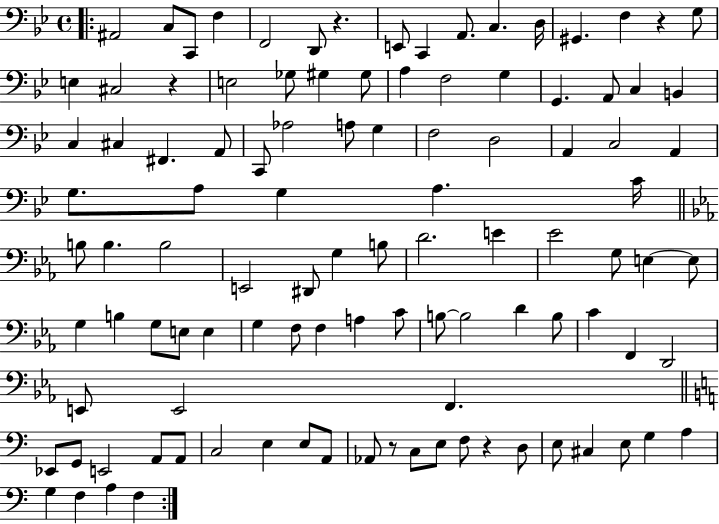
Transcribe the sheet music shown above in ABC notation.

X:1
T:
M:C
L:1/8
K:Bb clef=bass
|: ^A,,4 C, C,, F,2 | F,,4 D,, z3 | =E,, C,,2 A,,3/2 C,3 D,/2 | ^G,,3 F,2 z2 =G, |
=E,2 ^C,4 z2 | =E,4 _G, ^G,2 ^G, | A,2 F,4 G,2 | G,,3 A,, C,2 =B,,2 |
C,2 ^C,2 ^F,,3 A,, | C,, _A,4 =A, G,2 | F,4 D,4 | A,,2 C,4 A,,2 |
G,3/2 A, G,2 A,3 C/2 ||
K:Eb clef=bass
=B, =B,3 =B,4 | =E,,4 ^D,, G,2 =B, | D6 =E2 | E4 G, =E,2- =E, |
G,2 =B,2 G, =E, =E,2 | G,2 F, F,2 =A,2 C | =B,- =B,4 D2 =B, | C2 F,,2 D,,4 |
=E,, =E,,4 F,,3 ||
K:Am clef=bass
_E,, G,, =E,,4 A,, A,, | C,4 E,2 E, A,, | _A,, z C, E, F, z2 D, | E, ^C,2 E, G,2 A,2 |
G,2 F,2 A,2 F,2 :|